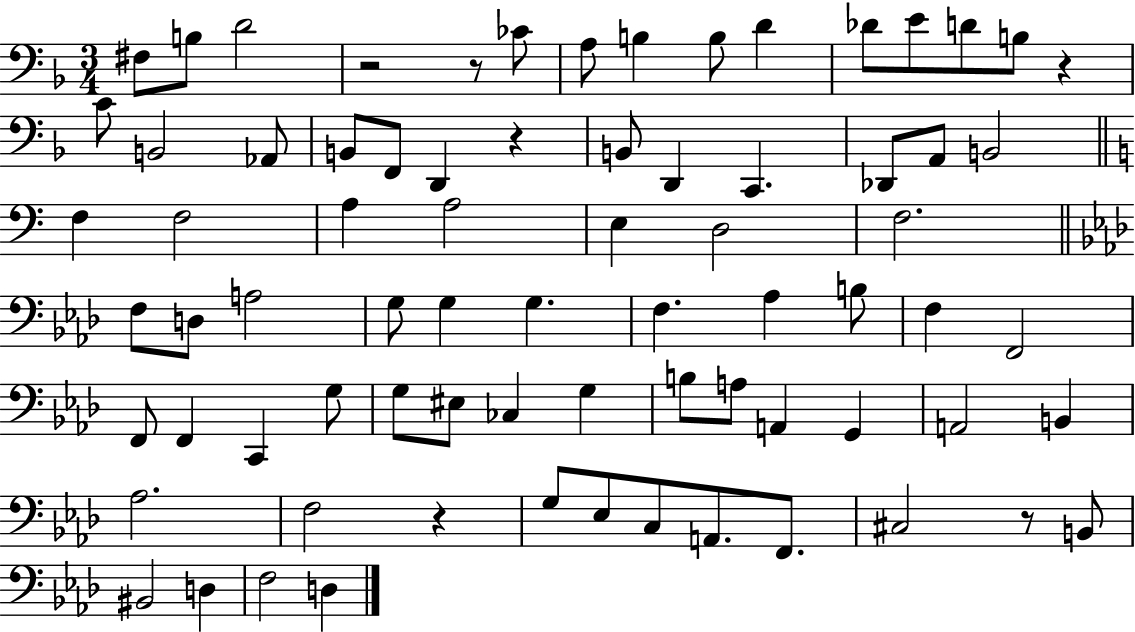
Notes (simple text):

F#3/e B3/e D4/h R/h R/e Cb4/e A3/e B3/q B3/e D4/q Db4/e E4/e D4/e B3/e R/q C4/e B2/h Ab2/e B2/e F2/e D2/q R/q B2/e D2/q C2/q. Db2/e A2/e B2/h F3/q F3/h A3/q A3/h E3/q D3/h F3/h. F3/e D3/e A3/h G3/e G3/q G3/q. F3/q. Ab3/q B3/e F3/q F2/h F2/e F2/q C2/q G3/e G3/e E#3/e Cb3/q G3/q B3/e A3/e A2/q G2/q A2/h B2/q Ab3/h. F3/h R/q G3/e Eb3/e C3/e A2/e. F2/e. C#3/h R/e B2/e B#2/h D3/q F3/h D3/q